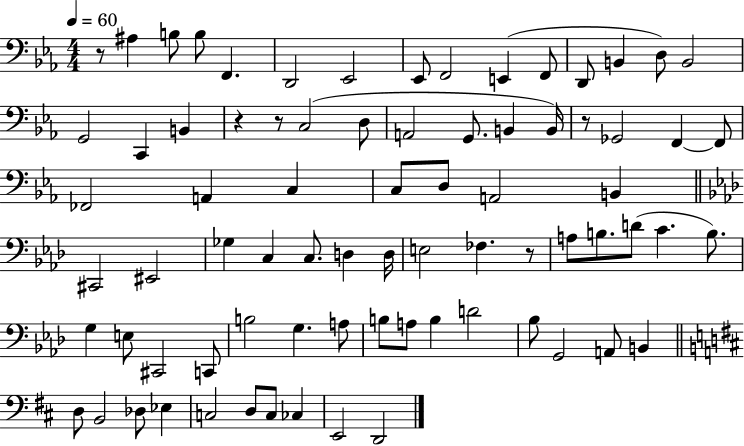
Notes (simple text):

R/e A#3/q B3/e B3/e F2/q. D2/h Eb2/h Eb2/e F2/h E2/q F2/e D2/e B2/q D3/e B2/h G2/h C2/q B2/q R/q R/e C3/h D3/e A2/h G2/e. B2/q B2/s R/e Gb2/h F2/q F2/e Fb2/h A2/q C3/q C3/e D3/e A2/h B2/q C#2/h E#2/h Gb3/q C3/q C3/e. D3/q D3/s E3/h Fb3/q. R/e A3/e B3/e. D4/e C4/q. B3/e. G3/q E3/e C#2/h C2/e B3/h G3/q. A3/e B3/e A3/e B3/q D4/h Bb3/e G2/h A2/e B2/q D3/e B2/h Db3/e Eb3/q C3/h D3/e C3/e Cb3/q E2/h D2/h